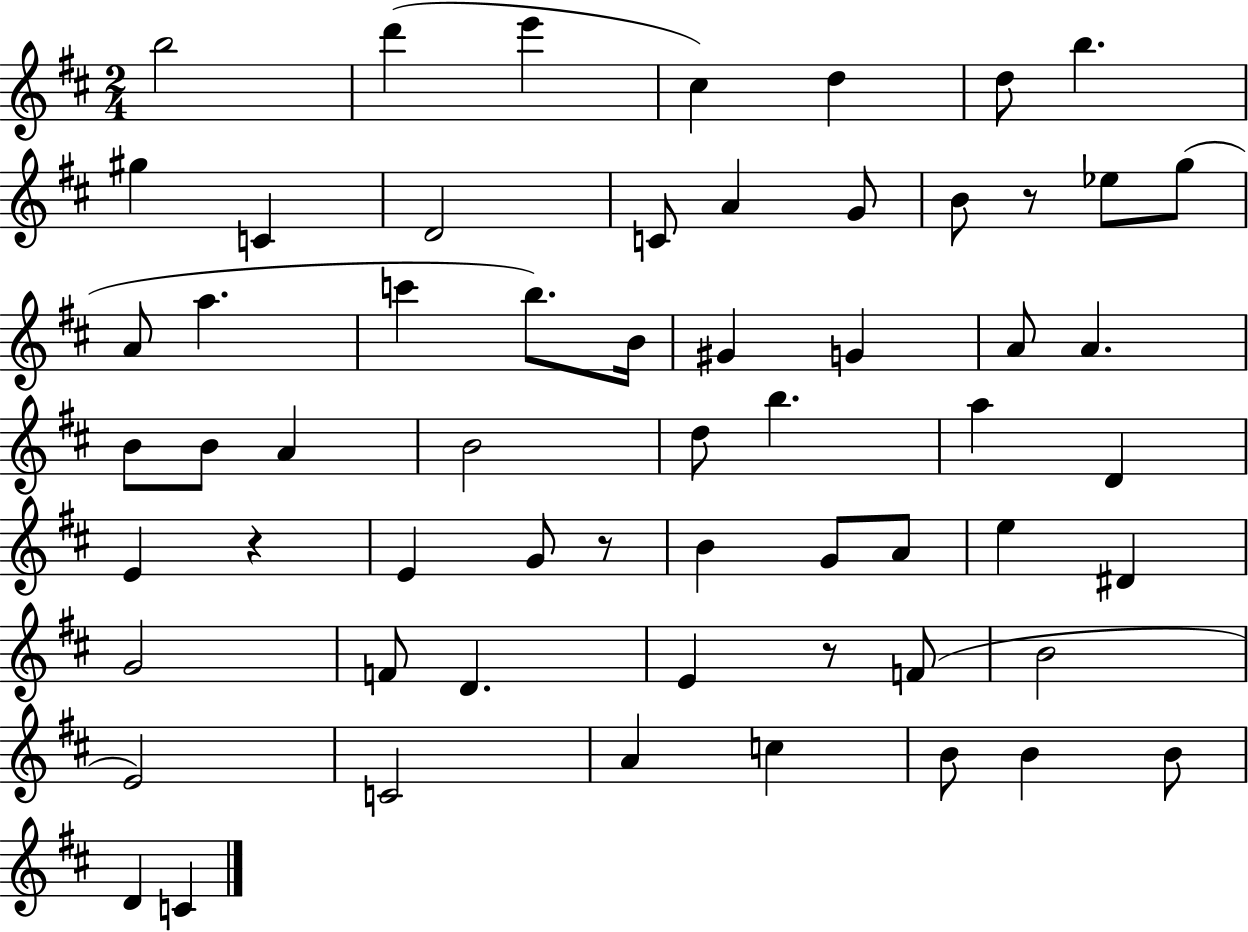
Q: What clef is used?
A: treble